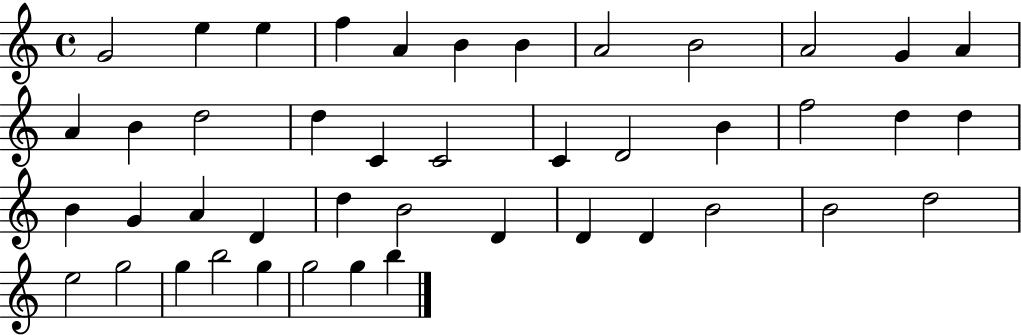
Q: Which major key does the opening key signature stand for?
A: C major